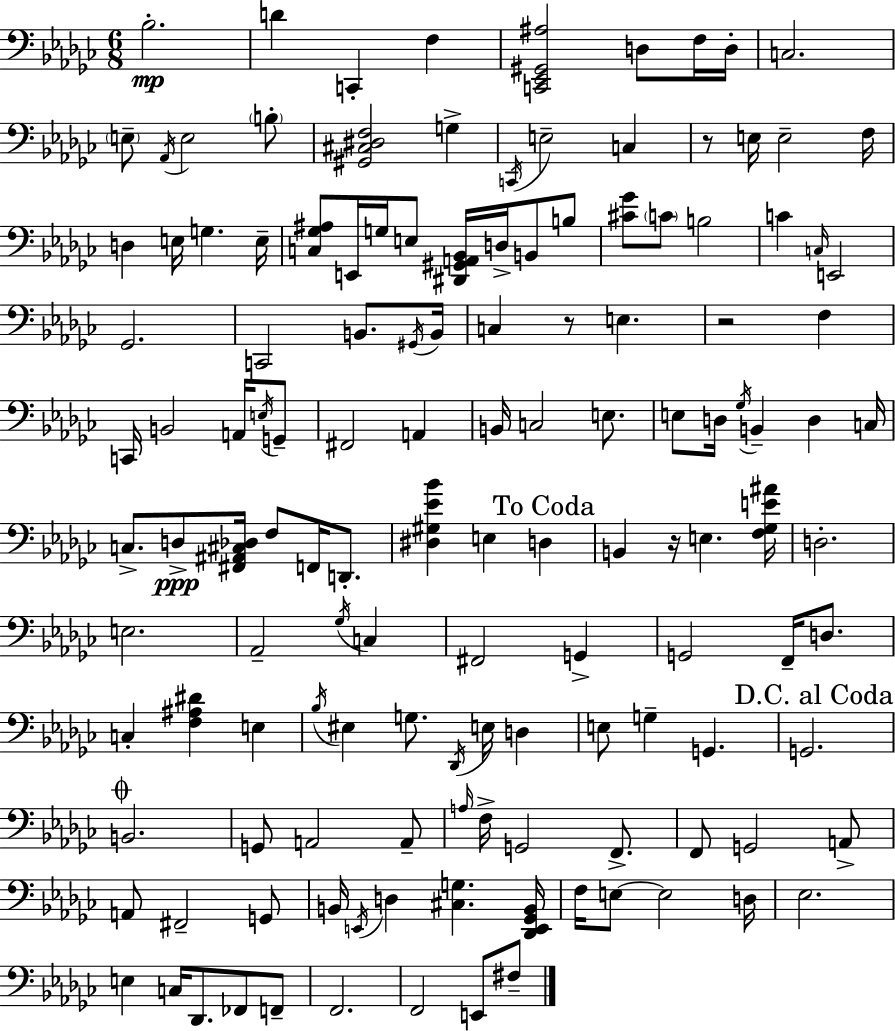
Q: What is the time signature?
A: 6/8